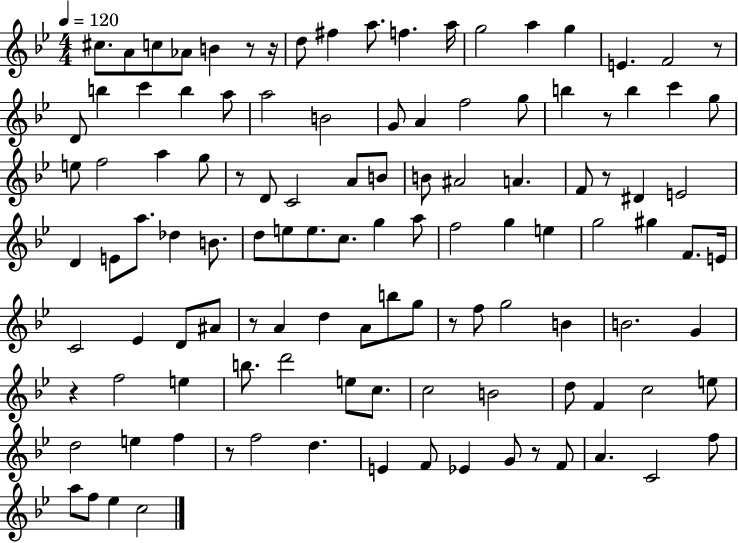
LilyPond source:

{
  \clef treble
  \numericTimeSignature
  \time 4/4
  \key bes \major
  \tempo 4 = 120
  cis''8. a'8 c''8 aes'8 b'4 r8 r16 | d''8 fis''4 a''8. f''4. a''16 | g''2 a''4 g''4 | e'4. f'2 r8 | \break d'8 b''4 c'''4 b''4 a''8 | a''2 b'2 | g'8 a'4 f''2 g''8 | b''4 r8 b''4 c'''4 g''8 | \break e''8 f''2 a''4 g''8 | r8 d'8 c'2 a'8 b'8 | b'8 ais'2 a'4. | f'8 r8 dis'4 e'2 | \break d'4 e'8 a''8. des''4 b'8. | d''8 e''8 e''8. c''8. g''4 a''8 | f''2 g''4 e''4 | g''2 gis''4 f'8. e'16 | \break c'2 ees'4 d'8 ais'8 | r8 a'4 d''4 a'8 b''8 g''8 | r8 f''8 g''2 b'4 | b'2. g'4 | \break r4 f''2 e''4 | b''8. d'''2 e''8 c''8. | c''2 b'2 | d''8 f'4 c''2 e''8 | \break d''2 e''4 f''4 | r8 f''2 d''4. | e'4 f'8 ees'4 g'8 r8 f'8 | a'4. c'2 f''8 | \break a''8 f''8 ees''4 c''2 | \bar "|."
}